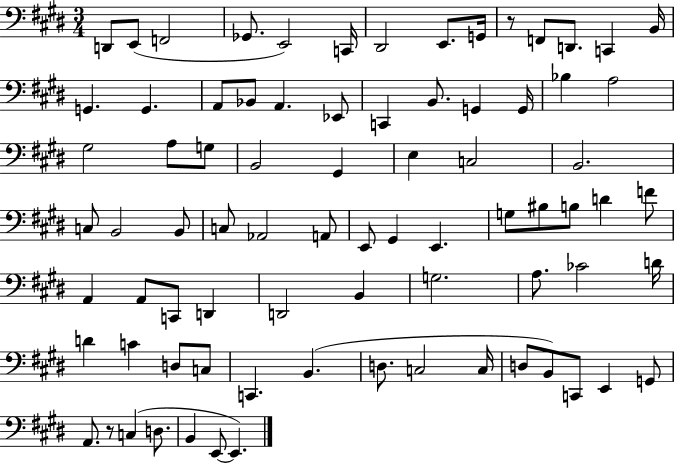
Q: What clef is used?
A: bass